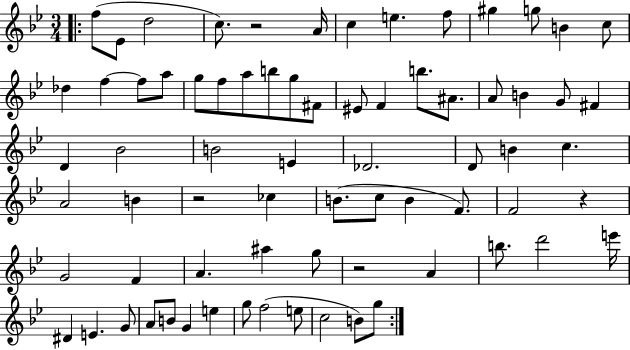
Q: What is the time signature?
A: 3/4